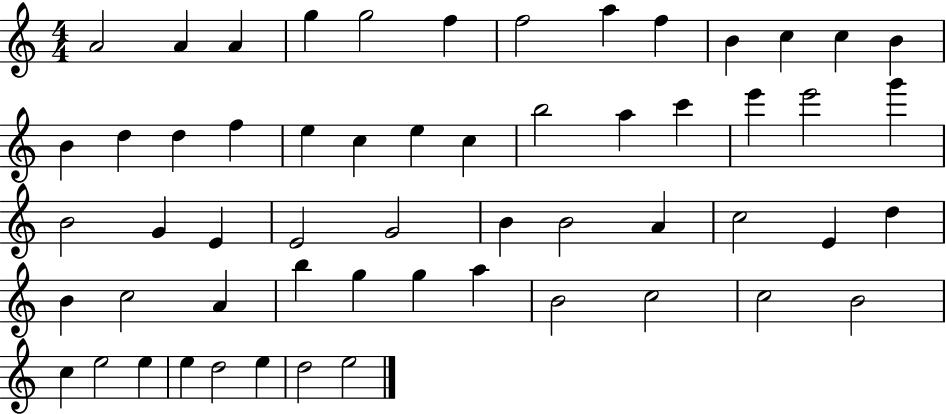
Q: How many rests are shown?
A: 0